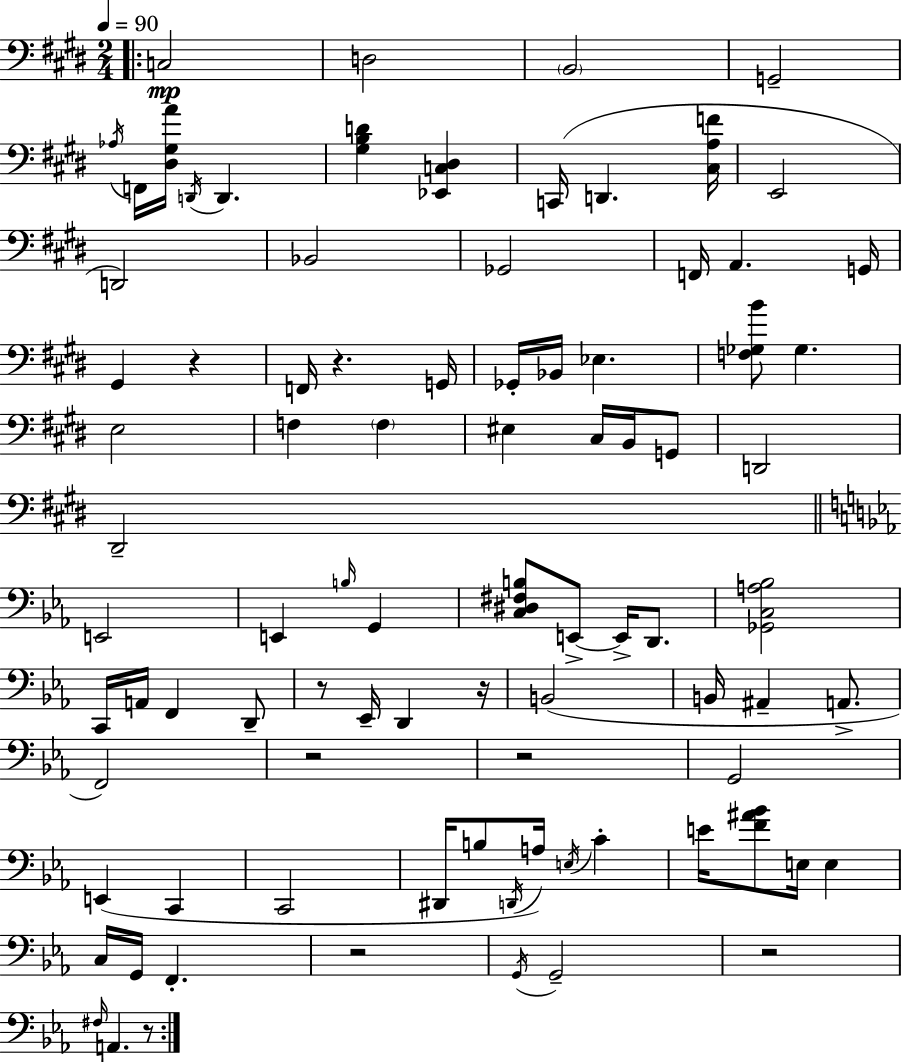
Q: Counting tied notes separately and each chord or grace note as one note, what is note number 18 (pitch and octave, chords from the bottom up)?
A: Gb2